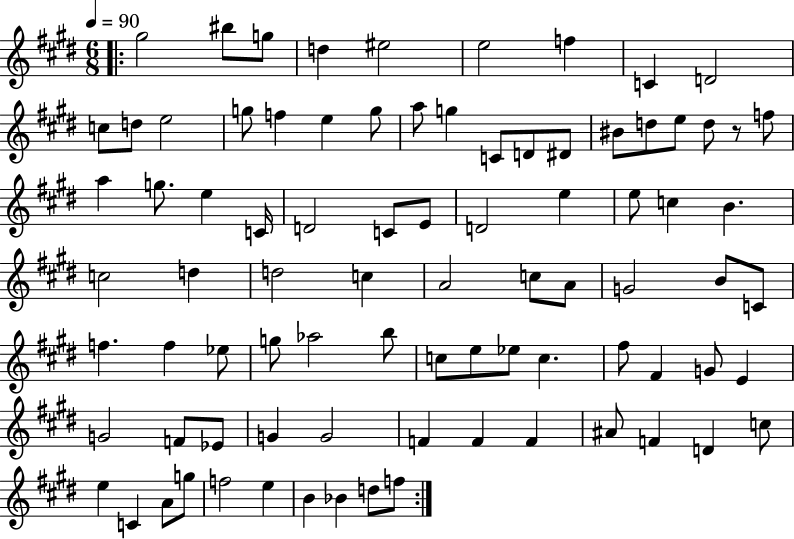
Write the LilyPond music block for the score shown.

{
  \clef treble
  \numericTimeSignature
  \time 6/8
  \key e \major
  \tempo 4 = 90
  \repeat volta 2 { \bar ".|:" gis''2 bis''8 g''8 | d''4 eis''2 | e''2 f''4 | c'4 d'2 | \break c''8 d''8 e''2 | g''8 f''4 e''4 g''8 | a''8 g''4 c'8 d'8 dis'8 | bis'8 d''8 e''8 d''8 r8 f''8 | \break a''4 g''8. e''4 c'16 | d'2 c'8 e'8 | d'2 e''4 | e''8 c''4 b'4. | \break c''2 d''4 | d''2 c''4 | a'2 c''8 a'8 | g'2 b'8 c'8 | \break f''4. f''4 ees''8 | g''8 aes''2 b''8 | c''8 e''8 ees''8 c''4. | fis''8 fis'4 g'8 e'4 | \break g'2 f'8 ees'8 | g'4 g'2 | f'4 f'4 f'4 | ais'8 f'4 d'4 c''8 | \break e''4 c'4 a'8 g''8 | f''2 e''4 | b'4 bes'4 d''8 f''8 | }
}